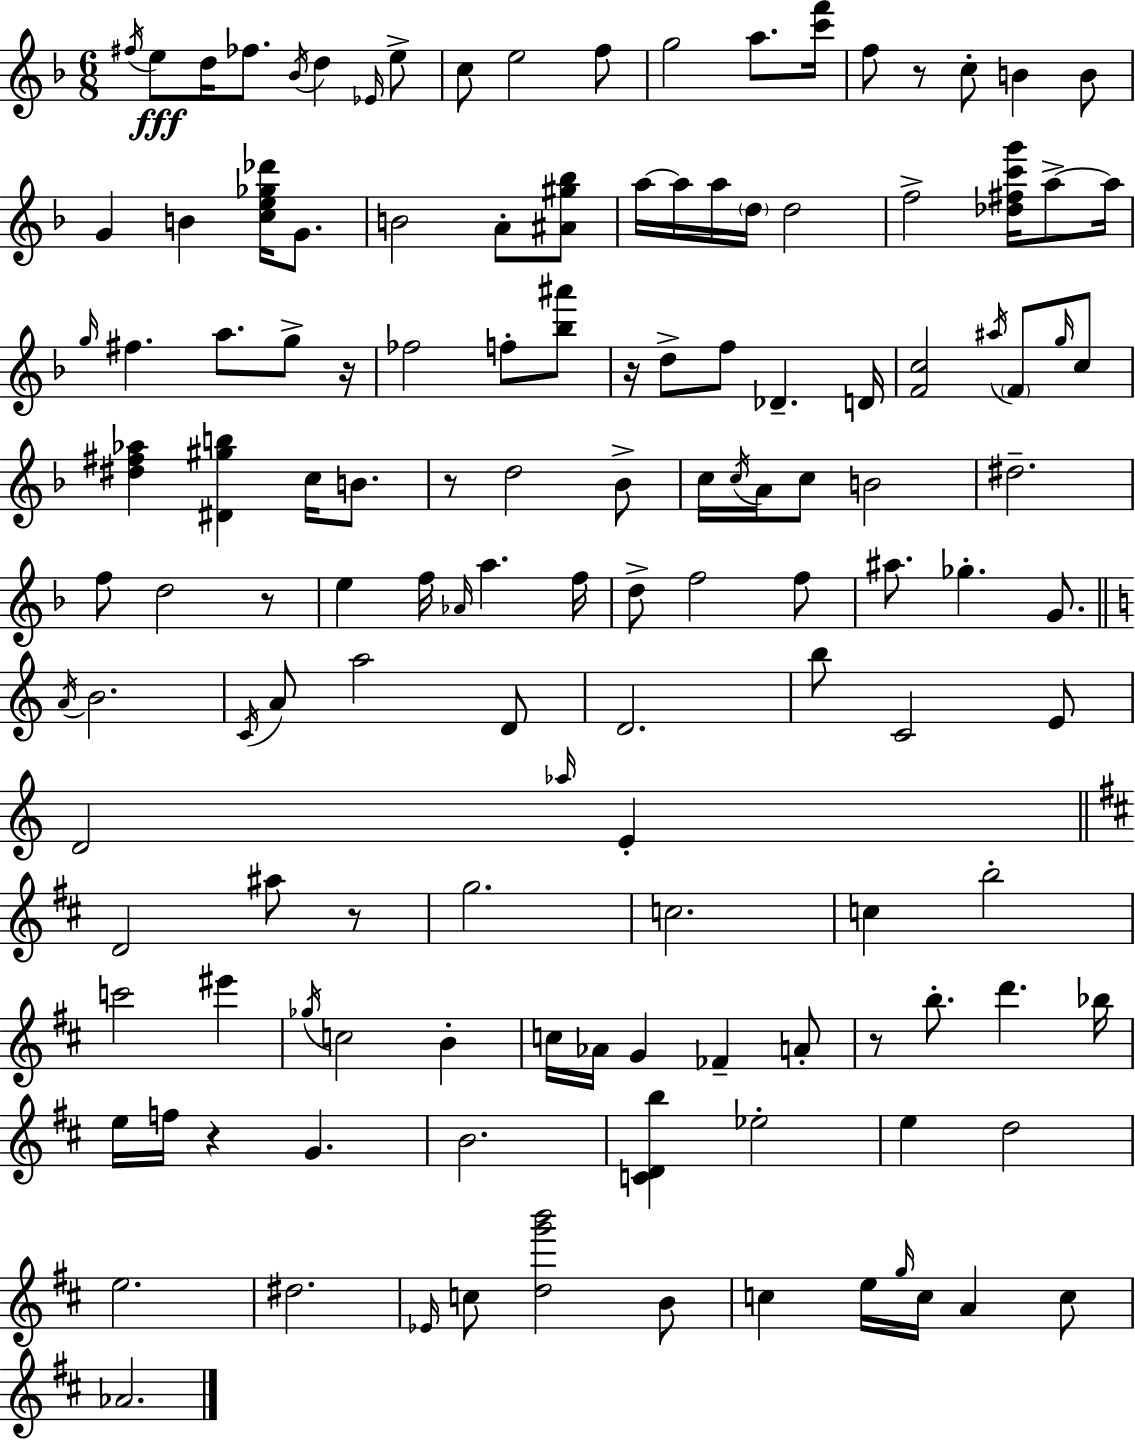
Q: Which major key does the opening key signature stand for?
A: F major